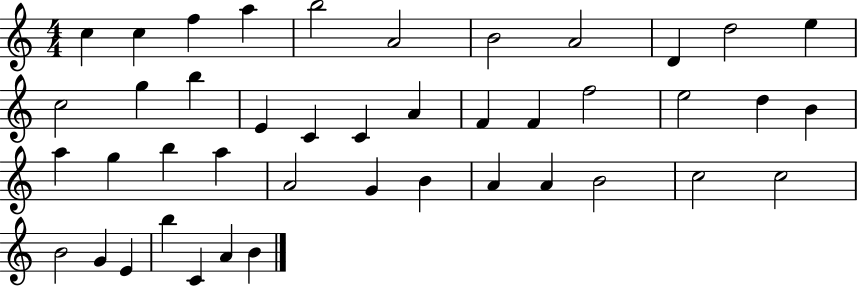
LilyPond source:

{
  \clef treble
  \numericTimeSignature
  \time 4/4
  \key c \major
  c''4 c''4 f''4 a''4 | b''2 a'2 | b'2 a'2 | d'4 d''2 e''4 | \break c''2 g''4 b''4 | e'4 c'4 c'4 a'4 | f'4 f'4 f''2 | e''2 d''4 b'4 | \break a''4 g''4 b''4 a''4 | a'2 g'4 b'4 | a'4 a'4 b'2 | c''2 c''2 | \break b'2 g'4 e'4 | b''4 c'4 a'4 b'4 | \bar "|."
}